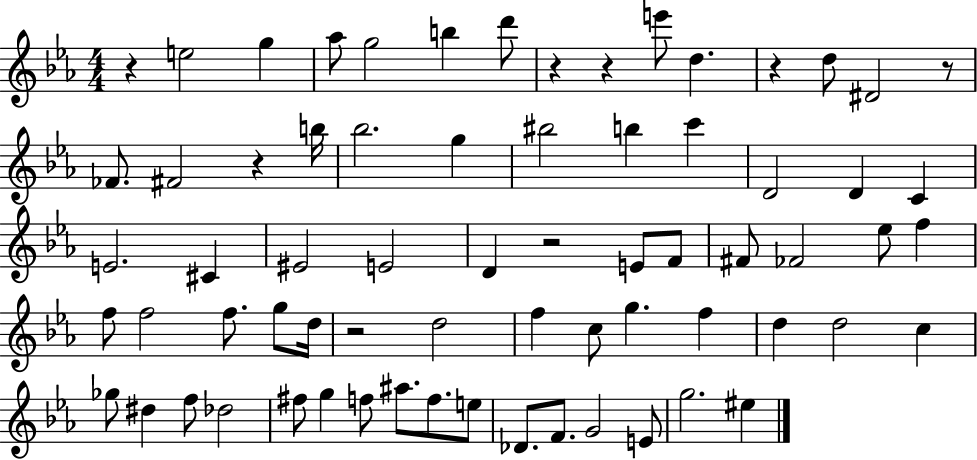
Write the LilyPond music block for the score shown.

{
  \clef treble
  \numericTimeSignature
  \time 4/4
  \key ees \major
  r4 e''2 g''4 | aes''8 g''2 b''4 d'''8 | r4 r4 e'''8 d''4. | r4 d''8 dis'2 r8 | \break fes'8. fis'2 r4 b''16 | bes''2. g''4 | bis''2 b''4 c'''4 | d'2 d'4 c'4 | \break e'2. cis'4 | eis'2 e'2 | d'4 r2 e'8 f'8 | fis'8 fes'2 ees''8 f''4 | \break f''8 f''2 f''8. g''8 d''16 | r2 d''2 | f''4 c''8 g''4. f''4 | d''4 d''2 c''4 | \break ges''8 dis''4 f''8 des''2 | fis''8 g''4 f''8 ais''8. f''8. e''8 | des'8. f'8. g'2 e'8 | g''2. eis''4 | \break \bar "|."
}